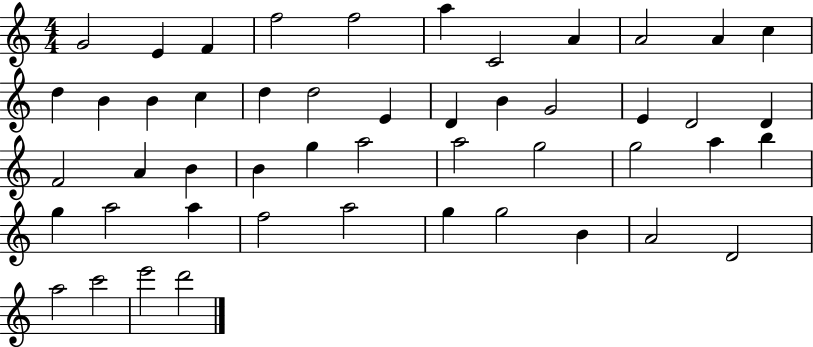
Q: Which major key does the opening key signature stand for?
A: C major